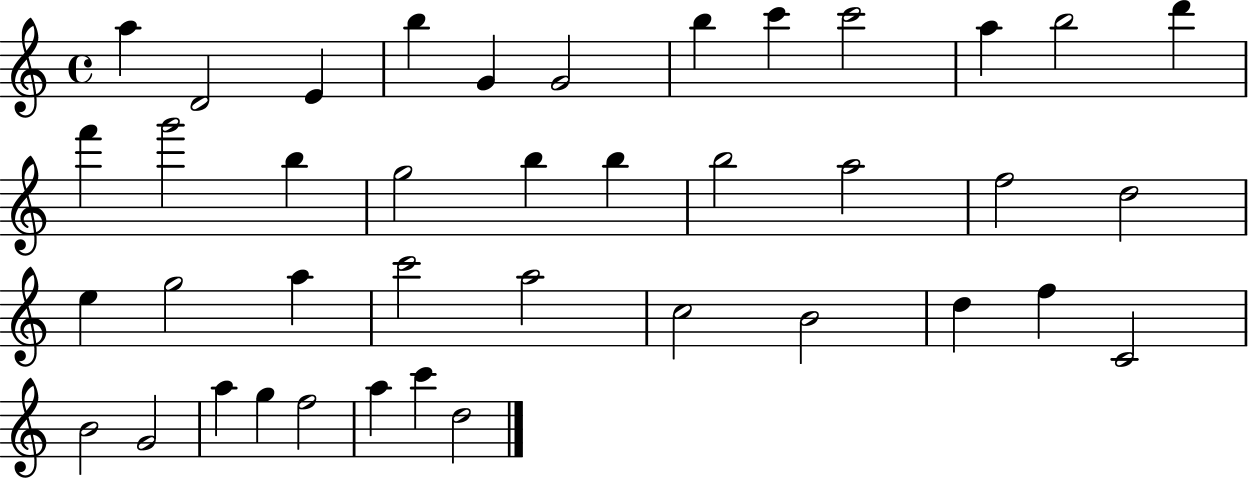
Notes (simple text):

A5/q D4/h E4/q B5/q G4/q G4/h B5/q C6/q C6/h A5/q B5/h D6/q F6/q G6/h B5/q G5/h B5/q B5/q B5/h A5/h F5/h D5/h E5/q G5/h A5/q C6/h A5/h C5/h B4/h D5/q F5/q C4/h B4/h G4/h A5/q G5/q F5/h A5/q C6/q D5/h